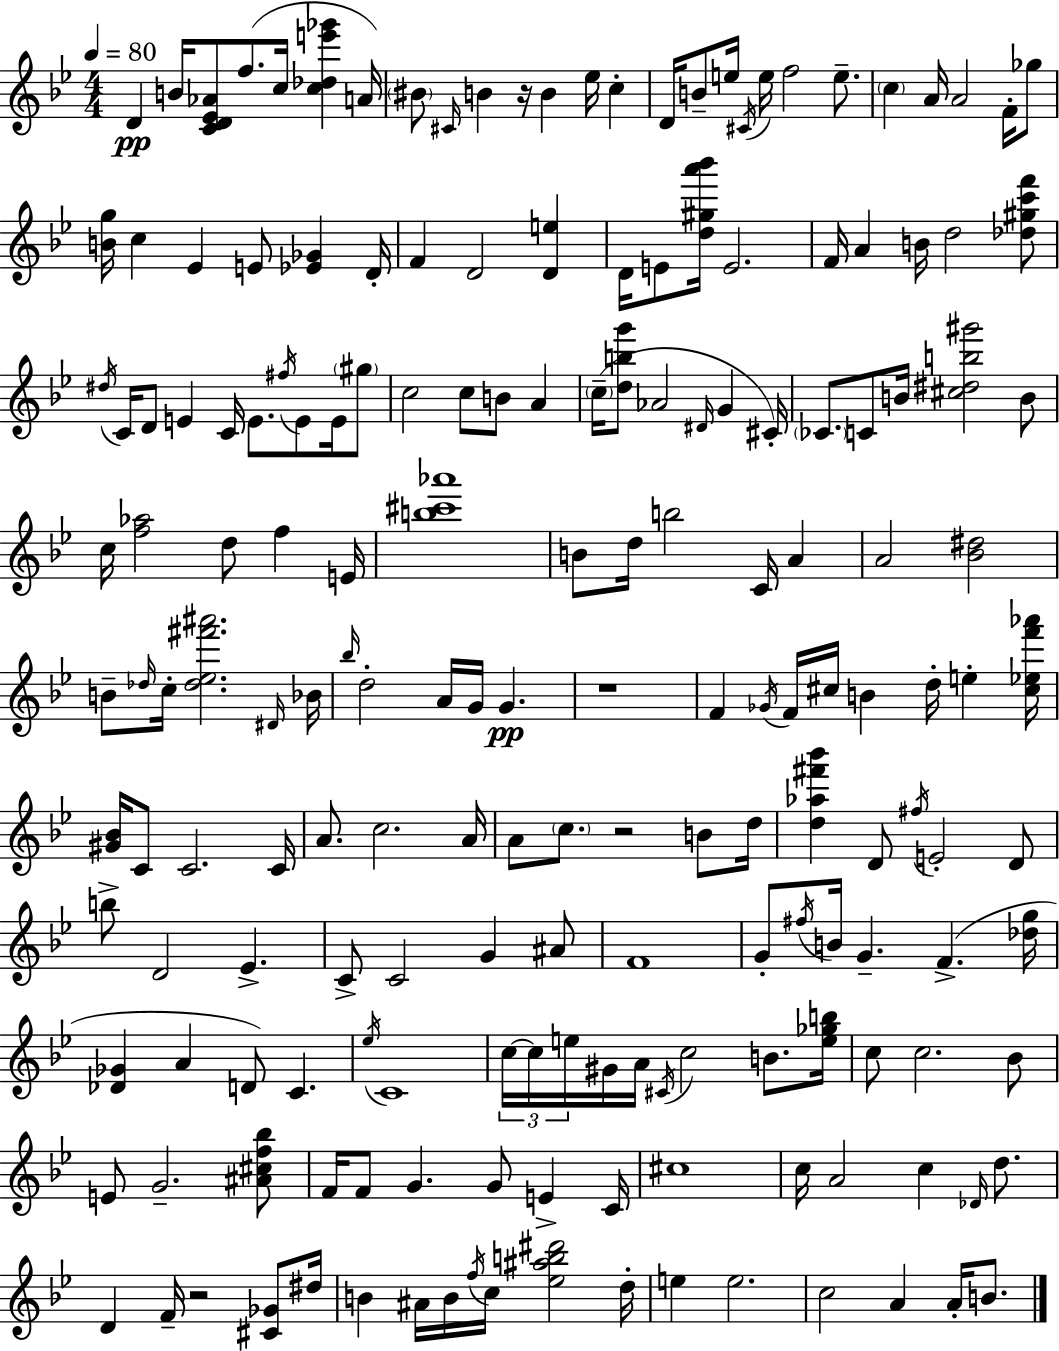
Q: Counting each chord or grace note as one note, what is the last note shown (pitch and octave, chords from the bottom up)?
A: B4